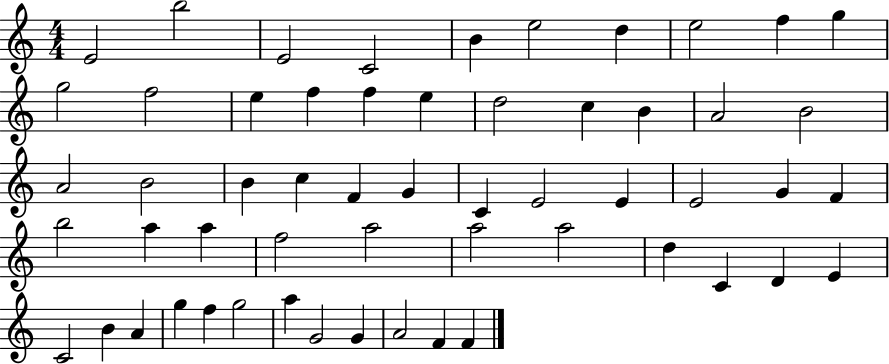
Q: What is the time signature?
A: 4/4